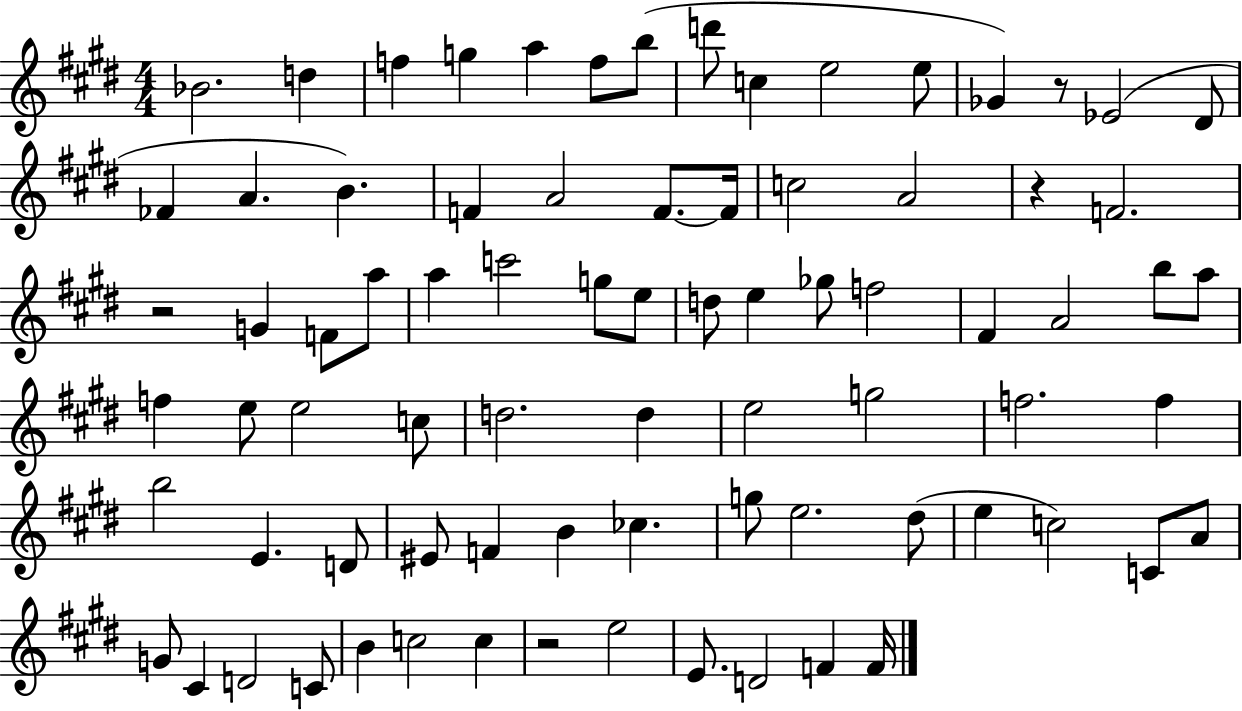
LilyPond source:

{
  \clef treble
  \numericTimeSignature
  \time 4/4
  \key e \major
  bes'2. d''4 | f''4 g''4 a''4 f''8 b''8( | d'''8 c''4 e''2 e''8 | ges'4) r8 ees'2( dis'8 | \break fes'4 a'4. b'4.) | f'4 a'2 f'8.~ f'16 | c''2 a'2 | r4 f'2. | \break r2 g'4 f'8 a''8 | a''4 c'''2 g''8 e''8 | d''8 e''4 ges''8 f''2 | fis'4 a'2 b''8 a''8 | \break f''4 e''8 e''2 c''8 | d''2. d''4 | e''2 g''2 | f''2. f''4 | \break b''2 e'4. d'8 | eis'8 f'4 b'4 ces''4. | g''8 e''2. dis''8( | e''4 c''2) c'8 a'8 | \break g'8 cis'4 d'2 c'8 | b'4 c''2 c''4 | r2 e''2 | e'8. d'2 f'4 f'16 | \break \bar "|."
}